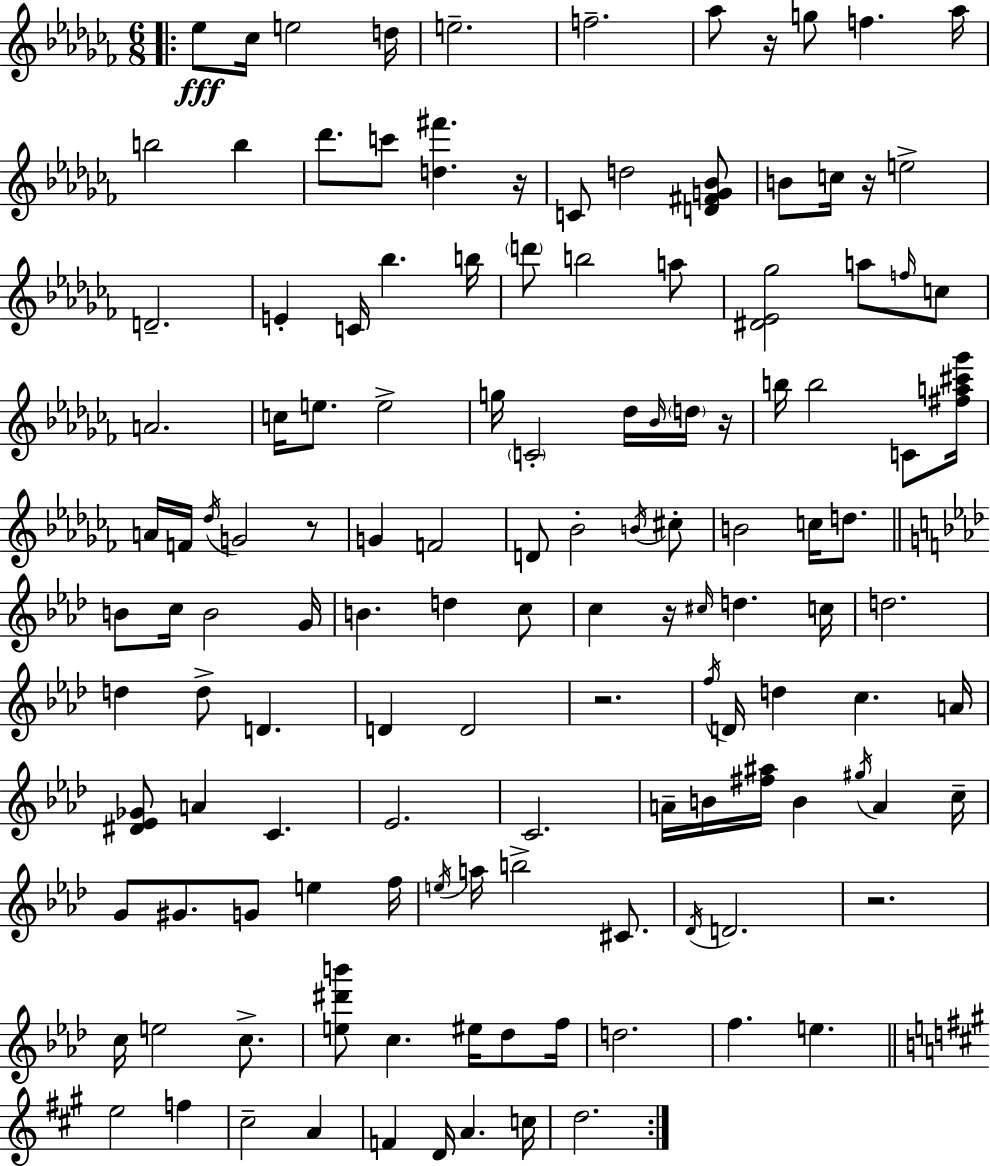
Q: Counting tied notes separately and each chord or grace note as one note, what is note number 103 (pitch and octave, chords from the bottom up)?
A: Db4